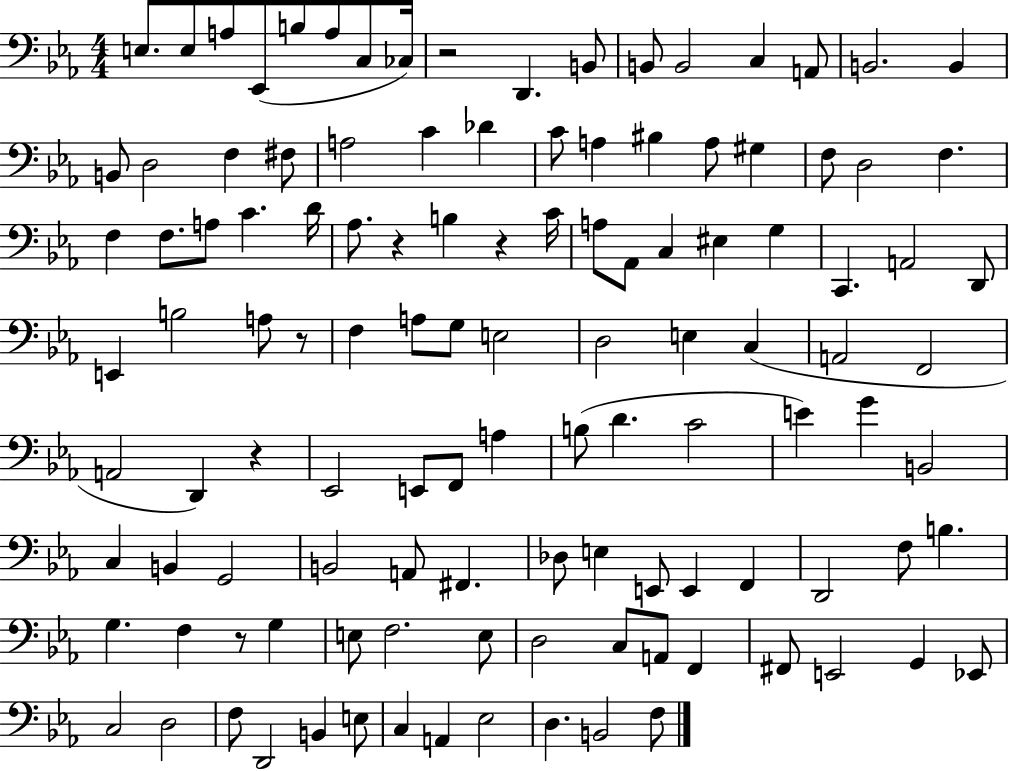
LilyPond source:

{
  \clef bass
  \numericTimeSignature
  \time 4/4
  \key ees \major
  e8. e8 a8 ees,8( b8 a8 c8 ces16) | r2 d,4. b,8 | b,8 b,2 c4 a,8 | b,2. b,4 | \break b,8 d2 f4 fis8 | a2 c'4 des'4 | c'8 a4 bis4 a8 gis4 | f8 d2 f4. | \break f4 f8. a8 c'4. d'16 | aes8. r4 b4 r4 c'16 | a8 aes,8 c4 eis4 g4 | c,4. a,2 d,8 | \break e,4 b2 a8 r8 | f4 a8 g8 e2 | d2 e4 c4( | a,2 f,2 | \break a,2 d,4) r4 | ees,2 e,8 f,8 a4 | b8( d'4. c'2 | e'4) g'4 b,2 | \break c4 b,4 g,2 | b,2 a,8 fis,4. | des8 e4 e,8 e,4 f,4 | d,2 f8 b4. | \break g4. f4 r8 g4 | e8 f2. e8 | d2 c8 a,8 f,4 | fis,8 e,2 g,4 ees,8 | \break c2 d2 | f8 d,2 b,4 e8 | c4 a,4 ees2 | d4. b,2 f8 | \break \bar "|."
}